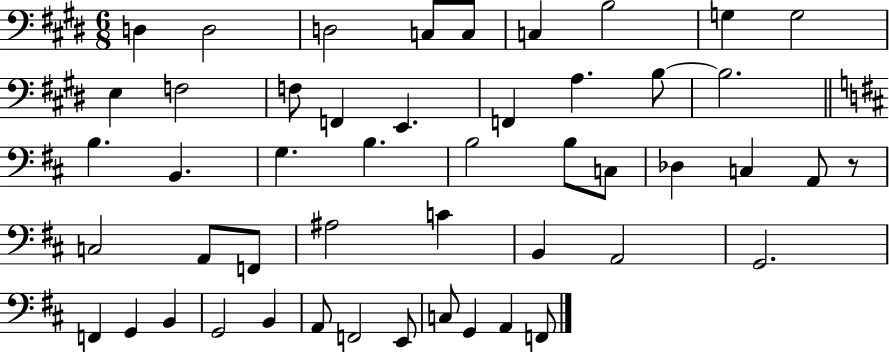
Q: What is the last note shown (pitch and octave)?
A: F2